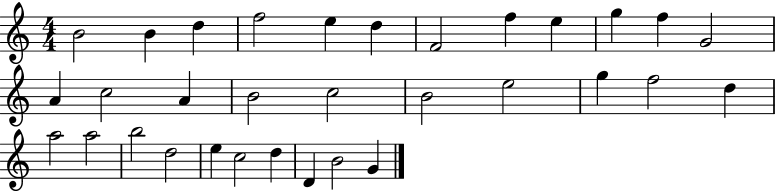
X:1
T:
M:4/4
L:1/8
K:C
B4 B2 d2 | f4 e2 d2 | F4 f2 e2 | g2 f2 G4 |
A2 c4 A2 | B4 c4 | B4 e4 | g2 f4 d2 |
a4 a4 | b4 d4 | e2 c4 d2 | D2 B4 G2 |]